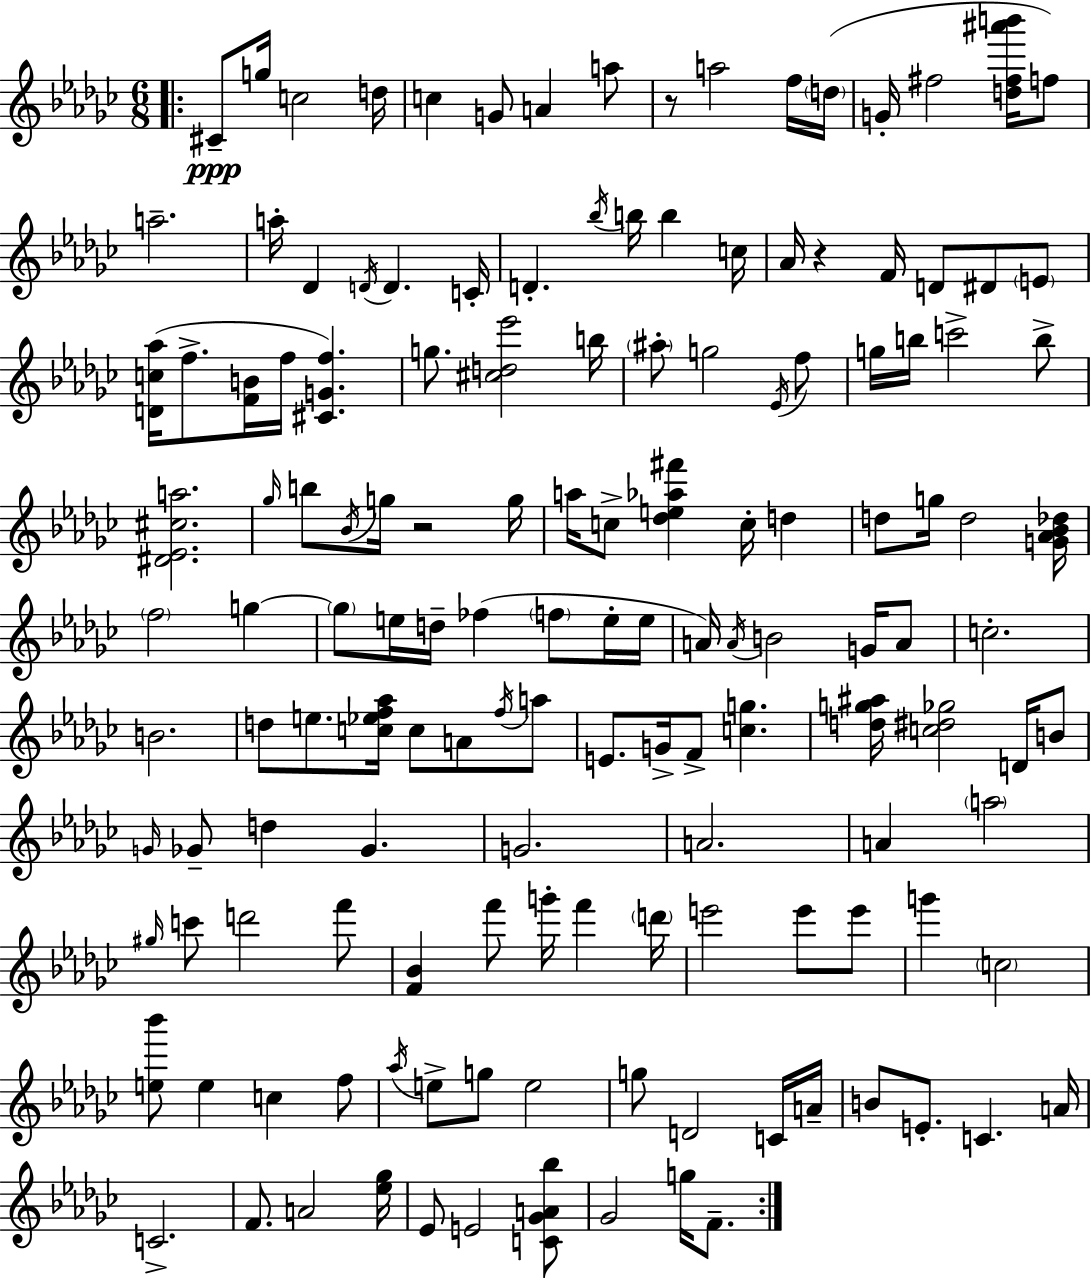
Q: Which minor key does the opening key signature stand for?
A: Eb minor